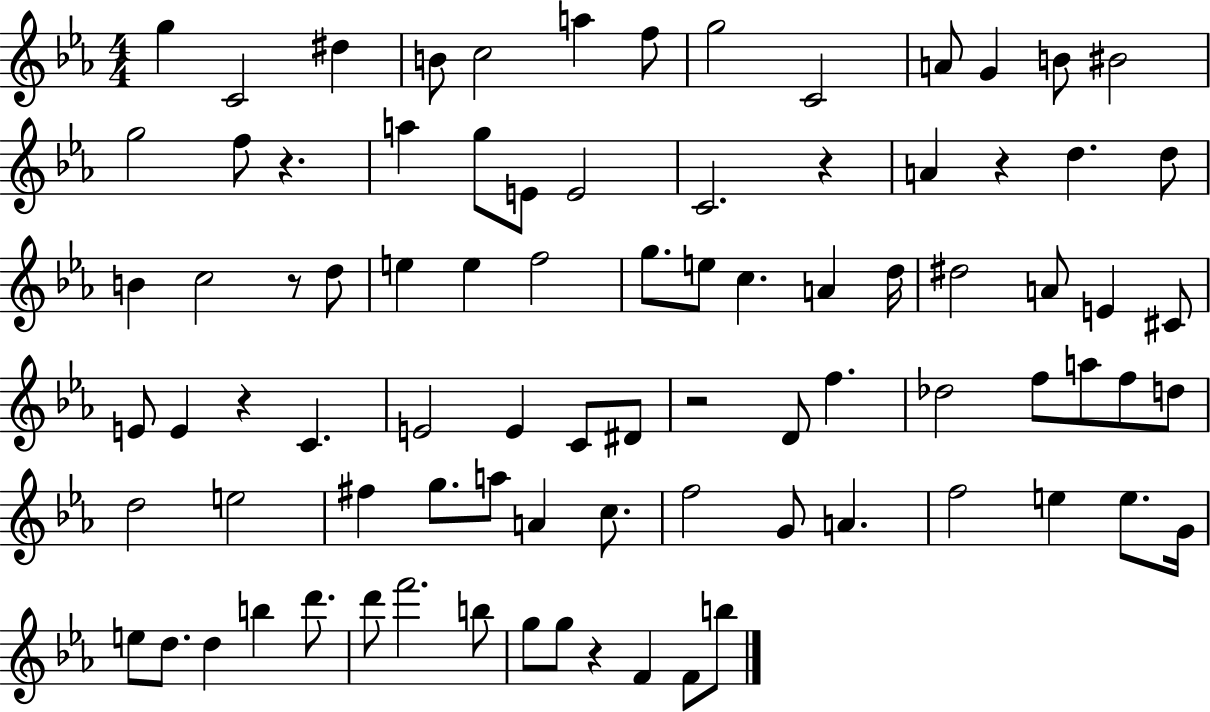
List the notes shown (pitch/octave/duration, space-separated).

G5/q C4/h D#5/q B4/e C5/h A5/q F5/e G5/h C4/h A4/e G4/q B4/e B#4/h G5/h F5/e R/q. A5/q G5/e E4/e E4/h C4/h. R/q A4/q R/q D5/q. D5/e B4/q C5/h R/e D5/e E5/q E5/q F5/h G5/e. E5/e C5/q. A4/q D5/s D#5/h A4/e E4/q C#4/e E4/e E4/q R/q C4/q. E4/h E4/q C4/e D#4/e R/h D4/e F5/q. Db5/h F5/e A5/e F5/e D5/e D5/h E5/h F#5/q G5/e. A5/e A4/q C5/e. F5/h G4/e A4/q. F5/h E5/q E5/e. G4/s E5/e D5/e. D5/q B5/q D6/e. D6/e F6/h. B5/e G5/e G5/e R/q F4/q F4/e B5/e